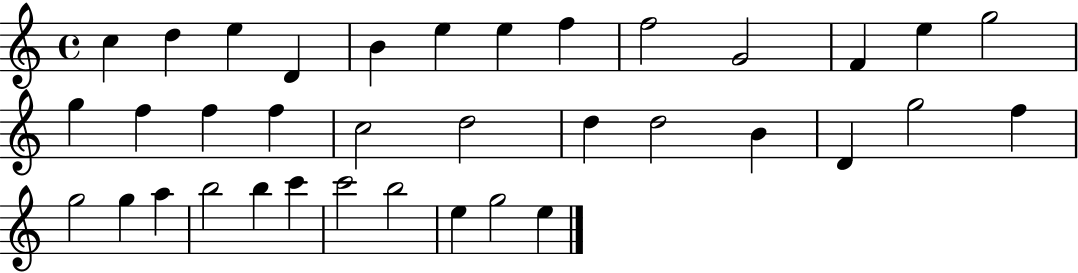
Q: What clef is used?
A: treble